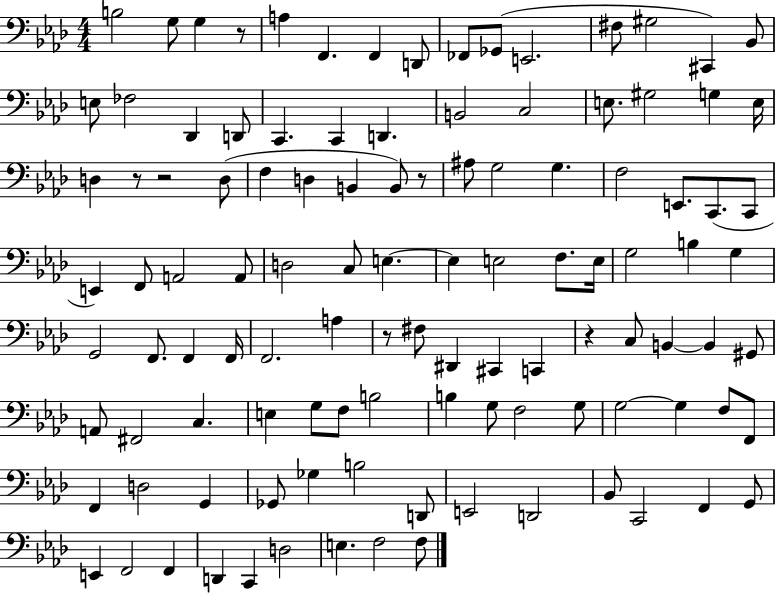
{
  \clef bass
  \numericTimeSignature
  \time 4/4
  \key aes \major
  b2 g8 g4 r8 | a4 f,4. f,4 d,8 | fes,8 ges,8( e,2. | fis8 gis2 cis,4) bes,8 | \break e8 fes2 des,4 d,8 | c,4. c,4 d,4. | b,2 c2 | e8. gis2 g4 e16 | \break d4 r8 r2 d8( | f4 d4 b,4 b,8) r8 | ais8 g2 g4. | f2 e,8. c,8.( c,8 | \break e,4) f,8 a,2 a,8 | d2 c8 e4.~ | e4 e2 f8. e16 | g2 b4 g4 | \break g,2 f,8. f,4 f,16 | f,2. a4 | r8 fis8 dis,4 cis,4 c,4 | r4 c8 b,4~ b,4 gis,8 | \break a,8 fis,2 c4. | e4 g8 f8 b2 | b4 g8 f2 g8 | g2~ g4 f8 f,8 | \break f,4 d2 g,4 | ges,8 ges4 b2 d,8 | e,2 d,2 | bes,8 c,2 f,4 g,8 | \break e,4 f,2 f,4 | d,4 c,4 d2 | e4. f2 f8 | \bar "|."
}